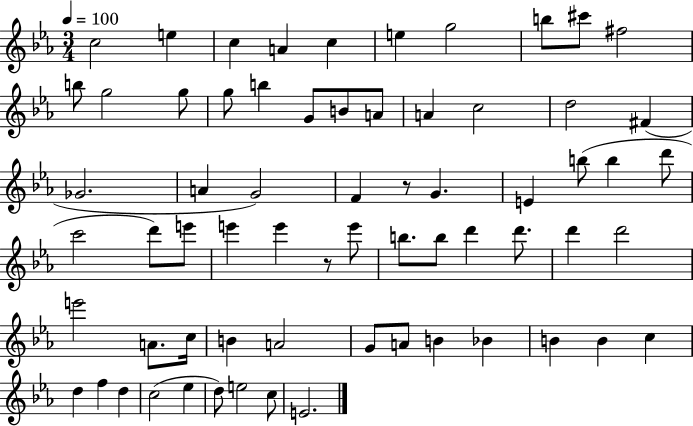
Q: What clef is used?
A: treble